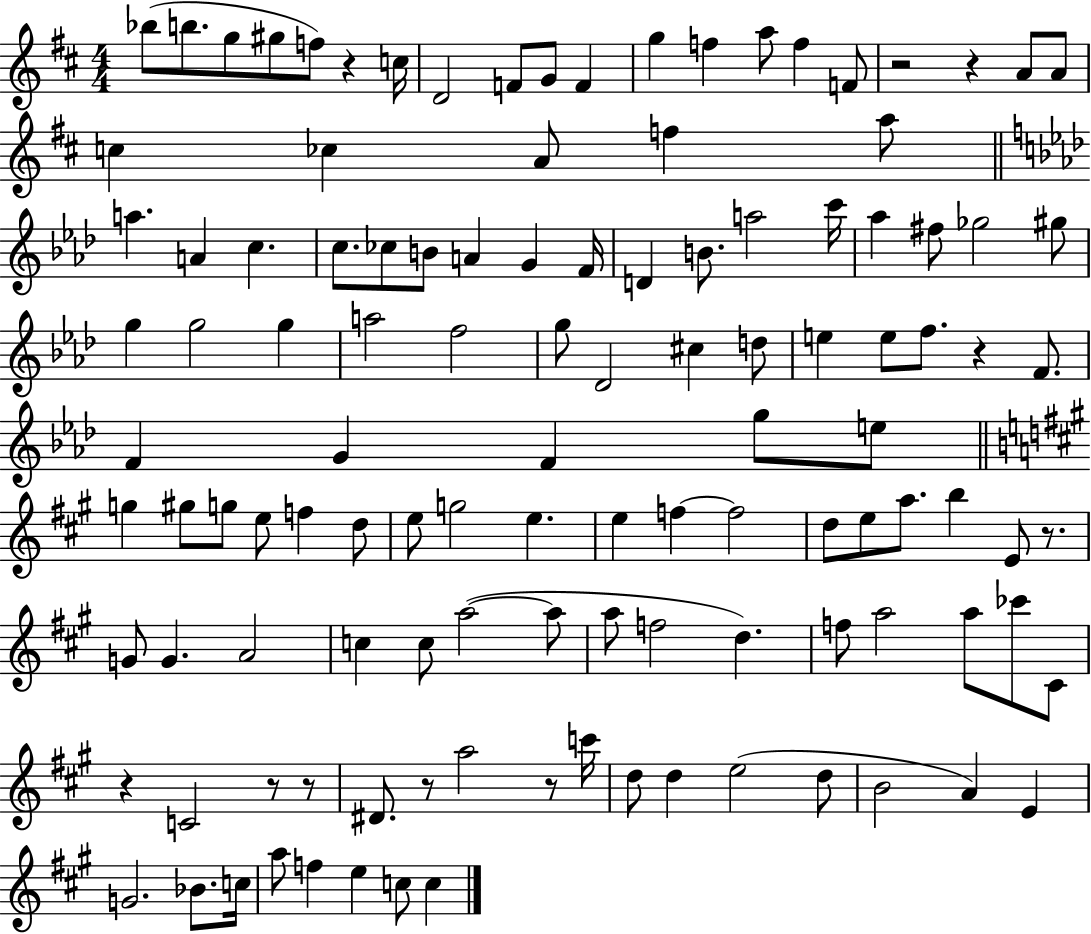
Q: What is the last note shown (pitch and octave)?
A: C5